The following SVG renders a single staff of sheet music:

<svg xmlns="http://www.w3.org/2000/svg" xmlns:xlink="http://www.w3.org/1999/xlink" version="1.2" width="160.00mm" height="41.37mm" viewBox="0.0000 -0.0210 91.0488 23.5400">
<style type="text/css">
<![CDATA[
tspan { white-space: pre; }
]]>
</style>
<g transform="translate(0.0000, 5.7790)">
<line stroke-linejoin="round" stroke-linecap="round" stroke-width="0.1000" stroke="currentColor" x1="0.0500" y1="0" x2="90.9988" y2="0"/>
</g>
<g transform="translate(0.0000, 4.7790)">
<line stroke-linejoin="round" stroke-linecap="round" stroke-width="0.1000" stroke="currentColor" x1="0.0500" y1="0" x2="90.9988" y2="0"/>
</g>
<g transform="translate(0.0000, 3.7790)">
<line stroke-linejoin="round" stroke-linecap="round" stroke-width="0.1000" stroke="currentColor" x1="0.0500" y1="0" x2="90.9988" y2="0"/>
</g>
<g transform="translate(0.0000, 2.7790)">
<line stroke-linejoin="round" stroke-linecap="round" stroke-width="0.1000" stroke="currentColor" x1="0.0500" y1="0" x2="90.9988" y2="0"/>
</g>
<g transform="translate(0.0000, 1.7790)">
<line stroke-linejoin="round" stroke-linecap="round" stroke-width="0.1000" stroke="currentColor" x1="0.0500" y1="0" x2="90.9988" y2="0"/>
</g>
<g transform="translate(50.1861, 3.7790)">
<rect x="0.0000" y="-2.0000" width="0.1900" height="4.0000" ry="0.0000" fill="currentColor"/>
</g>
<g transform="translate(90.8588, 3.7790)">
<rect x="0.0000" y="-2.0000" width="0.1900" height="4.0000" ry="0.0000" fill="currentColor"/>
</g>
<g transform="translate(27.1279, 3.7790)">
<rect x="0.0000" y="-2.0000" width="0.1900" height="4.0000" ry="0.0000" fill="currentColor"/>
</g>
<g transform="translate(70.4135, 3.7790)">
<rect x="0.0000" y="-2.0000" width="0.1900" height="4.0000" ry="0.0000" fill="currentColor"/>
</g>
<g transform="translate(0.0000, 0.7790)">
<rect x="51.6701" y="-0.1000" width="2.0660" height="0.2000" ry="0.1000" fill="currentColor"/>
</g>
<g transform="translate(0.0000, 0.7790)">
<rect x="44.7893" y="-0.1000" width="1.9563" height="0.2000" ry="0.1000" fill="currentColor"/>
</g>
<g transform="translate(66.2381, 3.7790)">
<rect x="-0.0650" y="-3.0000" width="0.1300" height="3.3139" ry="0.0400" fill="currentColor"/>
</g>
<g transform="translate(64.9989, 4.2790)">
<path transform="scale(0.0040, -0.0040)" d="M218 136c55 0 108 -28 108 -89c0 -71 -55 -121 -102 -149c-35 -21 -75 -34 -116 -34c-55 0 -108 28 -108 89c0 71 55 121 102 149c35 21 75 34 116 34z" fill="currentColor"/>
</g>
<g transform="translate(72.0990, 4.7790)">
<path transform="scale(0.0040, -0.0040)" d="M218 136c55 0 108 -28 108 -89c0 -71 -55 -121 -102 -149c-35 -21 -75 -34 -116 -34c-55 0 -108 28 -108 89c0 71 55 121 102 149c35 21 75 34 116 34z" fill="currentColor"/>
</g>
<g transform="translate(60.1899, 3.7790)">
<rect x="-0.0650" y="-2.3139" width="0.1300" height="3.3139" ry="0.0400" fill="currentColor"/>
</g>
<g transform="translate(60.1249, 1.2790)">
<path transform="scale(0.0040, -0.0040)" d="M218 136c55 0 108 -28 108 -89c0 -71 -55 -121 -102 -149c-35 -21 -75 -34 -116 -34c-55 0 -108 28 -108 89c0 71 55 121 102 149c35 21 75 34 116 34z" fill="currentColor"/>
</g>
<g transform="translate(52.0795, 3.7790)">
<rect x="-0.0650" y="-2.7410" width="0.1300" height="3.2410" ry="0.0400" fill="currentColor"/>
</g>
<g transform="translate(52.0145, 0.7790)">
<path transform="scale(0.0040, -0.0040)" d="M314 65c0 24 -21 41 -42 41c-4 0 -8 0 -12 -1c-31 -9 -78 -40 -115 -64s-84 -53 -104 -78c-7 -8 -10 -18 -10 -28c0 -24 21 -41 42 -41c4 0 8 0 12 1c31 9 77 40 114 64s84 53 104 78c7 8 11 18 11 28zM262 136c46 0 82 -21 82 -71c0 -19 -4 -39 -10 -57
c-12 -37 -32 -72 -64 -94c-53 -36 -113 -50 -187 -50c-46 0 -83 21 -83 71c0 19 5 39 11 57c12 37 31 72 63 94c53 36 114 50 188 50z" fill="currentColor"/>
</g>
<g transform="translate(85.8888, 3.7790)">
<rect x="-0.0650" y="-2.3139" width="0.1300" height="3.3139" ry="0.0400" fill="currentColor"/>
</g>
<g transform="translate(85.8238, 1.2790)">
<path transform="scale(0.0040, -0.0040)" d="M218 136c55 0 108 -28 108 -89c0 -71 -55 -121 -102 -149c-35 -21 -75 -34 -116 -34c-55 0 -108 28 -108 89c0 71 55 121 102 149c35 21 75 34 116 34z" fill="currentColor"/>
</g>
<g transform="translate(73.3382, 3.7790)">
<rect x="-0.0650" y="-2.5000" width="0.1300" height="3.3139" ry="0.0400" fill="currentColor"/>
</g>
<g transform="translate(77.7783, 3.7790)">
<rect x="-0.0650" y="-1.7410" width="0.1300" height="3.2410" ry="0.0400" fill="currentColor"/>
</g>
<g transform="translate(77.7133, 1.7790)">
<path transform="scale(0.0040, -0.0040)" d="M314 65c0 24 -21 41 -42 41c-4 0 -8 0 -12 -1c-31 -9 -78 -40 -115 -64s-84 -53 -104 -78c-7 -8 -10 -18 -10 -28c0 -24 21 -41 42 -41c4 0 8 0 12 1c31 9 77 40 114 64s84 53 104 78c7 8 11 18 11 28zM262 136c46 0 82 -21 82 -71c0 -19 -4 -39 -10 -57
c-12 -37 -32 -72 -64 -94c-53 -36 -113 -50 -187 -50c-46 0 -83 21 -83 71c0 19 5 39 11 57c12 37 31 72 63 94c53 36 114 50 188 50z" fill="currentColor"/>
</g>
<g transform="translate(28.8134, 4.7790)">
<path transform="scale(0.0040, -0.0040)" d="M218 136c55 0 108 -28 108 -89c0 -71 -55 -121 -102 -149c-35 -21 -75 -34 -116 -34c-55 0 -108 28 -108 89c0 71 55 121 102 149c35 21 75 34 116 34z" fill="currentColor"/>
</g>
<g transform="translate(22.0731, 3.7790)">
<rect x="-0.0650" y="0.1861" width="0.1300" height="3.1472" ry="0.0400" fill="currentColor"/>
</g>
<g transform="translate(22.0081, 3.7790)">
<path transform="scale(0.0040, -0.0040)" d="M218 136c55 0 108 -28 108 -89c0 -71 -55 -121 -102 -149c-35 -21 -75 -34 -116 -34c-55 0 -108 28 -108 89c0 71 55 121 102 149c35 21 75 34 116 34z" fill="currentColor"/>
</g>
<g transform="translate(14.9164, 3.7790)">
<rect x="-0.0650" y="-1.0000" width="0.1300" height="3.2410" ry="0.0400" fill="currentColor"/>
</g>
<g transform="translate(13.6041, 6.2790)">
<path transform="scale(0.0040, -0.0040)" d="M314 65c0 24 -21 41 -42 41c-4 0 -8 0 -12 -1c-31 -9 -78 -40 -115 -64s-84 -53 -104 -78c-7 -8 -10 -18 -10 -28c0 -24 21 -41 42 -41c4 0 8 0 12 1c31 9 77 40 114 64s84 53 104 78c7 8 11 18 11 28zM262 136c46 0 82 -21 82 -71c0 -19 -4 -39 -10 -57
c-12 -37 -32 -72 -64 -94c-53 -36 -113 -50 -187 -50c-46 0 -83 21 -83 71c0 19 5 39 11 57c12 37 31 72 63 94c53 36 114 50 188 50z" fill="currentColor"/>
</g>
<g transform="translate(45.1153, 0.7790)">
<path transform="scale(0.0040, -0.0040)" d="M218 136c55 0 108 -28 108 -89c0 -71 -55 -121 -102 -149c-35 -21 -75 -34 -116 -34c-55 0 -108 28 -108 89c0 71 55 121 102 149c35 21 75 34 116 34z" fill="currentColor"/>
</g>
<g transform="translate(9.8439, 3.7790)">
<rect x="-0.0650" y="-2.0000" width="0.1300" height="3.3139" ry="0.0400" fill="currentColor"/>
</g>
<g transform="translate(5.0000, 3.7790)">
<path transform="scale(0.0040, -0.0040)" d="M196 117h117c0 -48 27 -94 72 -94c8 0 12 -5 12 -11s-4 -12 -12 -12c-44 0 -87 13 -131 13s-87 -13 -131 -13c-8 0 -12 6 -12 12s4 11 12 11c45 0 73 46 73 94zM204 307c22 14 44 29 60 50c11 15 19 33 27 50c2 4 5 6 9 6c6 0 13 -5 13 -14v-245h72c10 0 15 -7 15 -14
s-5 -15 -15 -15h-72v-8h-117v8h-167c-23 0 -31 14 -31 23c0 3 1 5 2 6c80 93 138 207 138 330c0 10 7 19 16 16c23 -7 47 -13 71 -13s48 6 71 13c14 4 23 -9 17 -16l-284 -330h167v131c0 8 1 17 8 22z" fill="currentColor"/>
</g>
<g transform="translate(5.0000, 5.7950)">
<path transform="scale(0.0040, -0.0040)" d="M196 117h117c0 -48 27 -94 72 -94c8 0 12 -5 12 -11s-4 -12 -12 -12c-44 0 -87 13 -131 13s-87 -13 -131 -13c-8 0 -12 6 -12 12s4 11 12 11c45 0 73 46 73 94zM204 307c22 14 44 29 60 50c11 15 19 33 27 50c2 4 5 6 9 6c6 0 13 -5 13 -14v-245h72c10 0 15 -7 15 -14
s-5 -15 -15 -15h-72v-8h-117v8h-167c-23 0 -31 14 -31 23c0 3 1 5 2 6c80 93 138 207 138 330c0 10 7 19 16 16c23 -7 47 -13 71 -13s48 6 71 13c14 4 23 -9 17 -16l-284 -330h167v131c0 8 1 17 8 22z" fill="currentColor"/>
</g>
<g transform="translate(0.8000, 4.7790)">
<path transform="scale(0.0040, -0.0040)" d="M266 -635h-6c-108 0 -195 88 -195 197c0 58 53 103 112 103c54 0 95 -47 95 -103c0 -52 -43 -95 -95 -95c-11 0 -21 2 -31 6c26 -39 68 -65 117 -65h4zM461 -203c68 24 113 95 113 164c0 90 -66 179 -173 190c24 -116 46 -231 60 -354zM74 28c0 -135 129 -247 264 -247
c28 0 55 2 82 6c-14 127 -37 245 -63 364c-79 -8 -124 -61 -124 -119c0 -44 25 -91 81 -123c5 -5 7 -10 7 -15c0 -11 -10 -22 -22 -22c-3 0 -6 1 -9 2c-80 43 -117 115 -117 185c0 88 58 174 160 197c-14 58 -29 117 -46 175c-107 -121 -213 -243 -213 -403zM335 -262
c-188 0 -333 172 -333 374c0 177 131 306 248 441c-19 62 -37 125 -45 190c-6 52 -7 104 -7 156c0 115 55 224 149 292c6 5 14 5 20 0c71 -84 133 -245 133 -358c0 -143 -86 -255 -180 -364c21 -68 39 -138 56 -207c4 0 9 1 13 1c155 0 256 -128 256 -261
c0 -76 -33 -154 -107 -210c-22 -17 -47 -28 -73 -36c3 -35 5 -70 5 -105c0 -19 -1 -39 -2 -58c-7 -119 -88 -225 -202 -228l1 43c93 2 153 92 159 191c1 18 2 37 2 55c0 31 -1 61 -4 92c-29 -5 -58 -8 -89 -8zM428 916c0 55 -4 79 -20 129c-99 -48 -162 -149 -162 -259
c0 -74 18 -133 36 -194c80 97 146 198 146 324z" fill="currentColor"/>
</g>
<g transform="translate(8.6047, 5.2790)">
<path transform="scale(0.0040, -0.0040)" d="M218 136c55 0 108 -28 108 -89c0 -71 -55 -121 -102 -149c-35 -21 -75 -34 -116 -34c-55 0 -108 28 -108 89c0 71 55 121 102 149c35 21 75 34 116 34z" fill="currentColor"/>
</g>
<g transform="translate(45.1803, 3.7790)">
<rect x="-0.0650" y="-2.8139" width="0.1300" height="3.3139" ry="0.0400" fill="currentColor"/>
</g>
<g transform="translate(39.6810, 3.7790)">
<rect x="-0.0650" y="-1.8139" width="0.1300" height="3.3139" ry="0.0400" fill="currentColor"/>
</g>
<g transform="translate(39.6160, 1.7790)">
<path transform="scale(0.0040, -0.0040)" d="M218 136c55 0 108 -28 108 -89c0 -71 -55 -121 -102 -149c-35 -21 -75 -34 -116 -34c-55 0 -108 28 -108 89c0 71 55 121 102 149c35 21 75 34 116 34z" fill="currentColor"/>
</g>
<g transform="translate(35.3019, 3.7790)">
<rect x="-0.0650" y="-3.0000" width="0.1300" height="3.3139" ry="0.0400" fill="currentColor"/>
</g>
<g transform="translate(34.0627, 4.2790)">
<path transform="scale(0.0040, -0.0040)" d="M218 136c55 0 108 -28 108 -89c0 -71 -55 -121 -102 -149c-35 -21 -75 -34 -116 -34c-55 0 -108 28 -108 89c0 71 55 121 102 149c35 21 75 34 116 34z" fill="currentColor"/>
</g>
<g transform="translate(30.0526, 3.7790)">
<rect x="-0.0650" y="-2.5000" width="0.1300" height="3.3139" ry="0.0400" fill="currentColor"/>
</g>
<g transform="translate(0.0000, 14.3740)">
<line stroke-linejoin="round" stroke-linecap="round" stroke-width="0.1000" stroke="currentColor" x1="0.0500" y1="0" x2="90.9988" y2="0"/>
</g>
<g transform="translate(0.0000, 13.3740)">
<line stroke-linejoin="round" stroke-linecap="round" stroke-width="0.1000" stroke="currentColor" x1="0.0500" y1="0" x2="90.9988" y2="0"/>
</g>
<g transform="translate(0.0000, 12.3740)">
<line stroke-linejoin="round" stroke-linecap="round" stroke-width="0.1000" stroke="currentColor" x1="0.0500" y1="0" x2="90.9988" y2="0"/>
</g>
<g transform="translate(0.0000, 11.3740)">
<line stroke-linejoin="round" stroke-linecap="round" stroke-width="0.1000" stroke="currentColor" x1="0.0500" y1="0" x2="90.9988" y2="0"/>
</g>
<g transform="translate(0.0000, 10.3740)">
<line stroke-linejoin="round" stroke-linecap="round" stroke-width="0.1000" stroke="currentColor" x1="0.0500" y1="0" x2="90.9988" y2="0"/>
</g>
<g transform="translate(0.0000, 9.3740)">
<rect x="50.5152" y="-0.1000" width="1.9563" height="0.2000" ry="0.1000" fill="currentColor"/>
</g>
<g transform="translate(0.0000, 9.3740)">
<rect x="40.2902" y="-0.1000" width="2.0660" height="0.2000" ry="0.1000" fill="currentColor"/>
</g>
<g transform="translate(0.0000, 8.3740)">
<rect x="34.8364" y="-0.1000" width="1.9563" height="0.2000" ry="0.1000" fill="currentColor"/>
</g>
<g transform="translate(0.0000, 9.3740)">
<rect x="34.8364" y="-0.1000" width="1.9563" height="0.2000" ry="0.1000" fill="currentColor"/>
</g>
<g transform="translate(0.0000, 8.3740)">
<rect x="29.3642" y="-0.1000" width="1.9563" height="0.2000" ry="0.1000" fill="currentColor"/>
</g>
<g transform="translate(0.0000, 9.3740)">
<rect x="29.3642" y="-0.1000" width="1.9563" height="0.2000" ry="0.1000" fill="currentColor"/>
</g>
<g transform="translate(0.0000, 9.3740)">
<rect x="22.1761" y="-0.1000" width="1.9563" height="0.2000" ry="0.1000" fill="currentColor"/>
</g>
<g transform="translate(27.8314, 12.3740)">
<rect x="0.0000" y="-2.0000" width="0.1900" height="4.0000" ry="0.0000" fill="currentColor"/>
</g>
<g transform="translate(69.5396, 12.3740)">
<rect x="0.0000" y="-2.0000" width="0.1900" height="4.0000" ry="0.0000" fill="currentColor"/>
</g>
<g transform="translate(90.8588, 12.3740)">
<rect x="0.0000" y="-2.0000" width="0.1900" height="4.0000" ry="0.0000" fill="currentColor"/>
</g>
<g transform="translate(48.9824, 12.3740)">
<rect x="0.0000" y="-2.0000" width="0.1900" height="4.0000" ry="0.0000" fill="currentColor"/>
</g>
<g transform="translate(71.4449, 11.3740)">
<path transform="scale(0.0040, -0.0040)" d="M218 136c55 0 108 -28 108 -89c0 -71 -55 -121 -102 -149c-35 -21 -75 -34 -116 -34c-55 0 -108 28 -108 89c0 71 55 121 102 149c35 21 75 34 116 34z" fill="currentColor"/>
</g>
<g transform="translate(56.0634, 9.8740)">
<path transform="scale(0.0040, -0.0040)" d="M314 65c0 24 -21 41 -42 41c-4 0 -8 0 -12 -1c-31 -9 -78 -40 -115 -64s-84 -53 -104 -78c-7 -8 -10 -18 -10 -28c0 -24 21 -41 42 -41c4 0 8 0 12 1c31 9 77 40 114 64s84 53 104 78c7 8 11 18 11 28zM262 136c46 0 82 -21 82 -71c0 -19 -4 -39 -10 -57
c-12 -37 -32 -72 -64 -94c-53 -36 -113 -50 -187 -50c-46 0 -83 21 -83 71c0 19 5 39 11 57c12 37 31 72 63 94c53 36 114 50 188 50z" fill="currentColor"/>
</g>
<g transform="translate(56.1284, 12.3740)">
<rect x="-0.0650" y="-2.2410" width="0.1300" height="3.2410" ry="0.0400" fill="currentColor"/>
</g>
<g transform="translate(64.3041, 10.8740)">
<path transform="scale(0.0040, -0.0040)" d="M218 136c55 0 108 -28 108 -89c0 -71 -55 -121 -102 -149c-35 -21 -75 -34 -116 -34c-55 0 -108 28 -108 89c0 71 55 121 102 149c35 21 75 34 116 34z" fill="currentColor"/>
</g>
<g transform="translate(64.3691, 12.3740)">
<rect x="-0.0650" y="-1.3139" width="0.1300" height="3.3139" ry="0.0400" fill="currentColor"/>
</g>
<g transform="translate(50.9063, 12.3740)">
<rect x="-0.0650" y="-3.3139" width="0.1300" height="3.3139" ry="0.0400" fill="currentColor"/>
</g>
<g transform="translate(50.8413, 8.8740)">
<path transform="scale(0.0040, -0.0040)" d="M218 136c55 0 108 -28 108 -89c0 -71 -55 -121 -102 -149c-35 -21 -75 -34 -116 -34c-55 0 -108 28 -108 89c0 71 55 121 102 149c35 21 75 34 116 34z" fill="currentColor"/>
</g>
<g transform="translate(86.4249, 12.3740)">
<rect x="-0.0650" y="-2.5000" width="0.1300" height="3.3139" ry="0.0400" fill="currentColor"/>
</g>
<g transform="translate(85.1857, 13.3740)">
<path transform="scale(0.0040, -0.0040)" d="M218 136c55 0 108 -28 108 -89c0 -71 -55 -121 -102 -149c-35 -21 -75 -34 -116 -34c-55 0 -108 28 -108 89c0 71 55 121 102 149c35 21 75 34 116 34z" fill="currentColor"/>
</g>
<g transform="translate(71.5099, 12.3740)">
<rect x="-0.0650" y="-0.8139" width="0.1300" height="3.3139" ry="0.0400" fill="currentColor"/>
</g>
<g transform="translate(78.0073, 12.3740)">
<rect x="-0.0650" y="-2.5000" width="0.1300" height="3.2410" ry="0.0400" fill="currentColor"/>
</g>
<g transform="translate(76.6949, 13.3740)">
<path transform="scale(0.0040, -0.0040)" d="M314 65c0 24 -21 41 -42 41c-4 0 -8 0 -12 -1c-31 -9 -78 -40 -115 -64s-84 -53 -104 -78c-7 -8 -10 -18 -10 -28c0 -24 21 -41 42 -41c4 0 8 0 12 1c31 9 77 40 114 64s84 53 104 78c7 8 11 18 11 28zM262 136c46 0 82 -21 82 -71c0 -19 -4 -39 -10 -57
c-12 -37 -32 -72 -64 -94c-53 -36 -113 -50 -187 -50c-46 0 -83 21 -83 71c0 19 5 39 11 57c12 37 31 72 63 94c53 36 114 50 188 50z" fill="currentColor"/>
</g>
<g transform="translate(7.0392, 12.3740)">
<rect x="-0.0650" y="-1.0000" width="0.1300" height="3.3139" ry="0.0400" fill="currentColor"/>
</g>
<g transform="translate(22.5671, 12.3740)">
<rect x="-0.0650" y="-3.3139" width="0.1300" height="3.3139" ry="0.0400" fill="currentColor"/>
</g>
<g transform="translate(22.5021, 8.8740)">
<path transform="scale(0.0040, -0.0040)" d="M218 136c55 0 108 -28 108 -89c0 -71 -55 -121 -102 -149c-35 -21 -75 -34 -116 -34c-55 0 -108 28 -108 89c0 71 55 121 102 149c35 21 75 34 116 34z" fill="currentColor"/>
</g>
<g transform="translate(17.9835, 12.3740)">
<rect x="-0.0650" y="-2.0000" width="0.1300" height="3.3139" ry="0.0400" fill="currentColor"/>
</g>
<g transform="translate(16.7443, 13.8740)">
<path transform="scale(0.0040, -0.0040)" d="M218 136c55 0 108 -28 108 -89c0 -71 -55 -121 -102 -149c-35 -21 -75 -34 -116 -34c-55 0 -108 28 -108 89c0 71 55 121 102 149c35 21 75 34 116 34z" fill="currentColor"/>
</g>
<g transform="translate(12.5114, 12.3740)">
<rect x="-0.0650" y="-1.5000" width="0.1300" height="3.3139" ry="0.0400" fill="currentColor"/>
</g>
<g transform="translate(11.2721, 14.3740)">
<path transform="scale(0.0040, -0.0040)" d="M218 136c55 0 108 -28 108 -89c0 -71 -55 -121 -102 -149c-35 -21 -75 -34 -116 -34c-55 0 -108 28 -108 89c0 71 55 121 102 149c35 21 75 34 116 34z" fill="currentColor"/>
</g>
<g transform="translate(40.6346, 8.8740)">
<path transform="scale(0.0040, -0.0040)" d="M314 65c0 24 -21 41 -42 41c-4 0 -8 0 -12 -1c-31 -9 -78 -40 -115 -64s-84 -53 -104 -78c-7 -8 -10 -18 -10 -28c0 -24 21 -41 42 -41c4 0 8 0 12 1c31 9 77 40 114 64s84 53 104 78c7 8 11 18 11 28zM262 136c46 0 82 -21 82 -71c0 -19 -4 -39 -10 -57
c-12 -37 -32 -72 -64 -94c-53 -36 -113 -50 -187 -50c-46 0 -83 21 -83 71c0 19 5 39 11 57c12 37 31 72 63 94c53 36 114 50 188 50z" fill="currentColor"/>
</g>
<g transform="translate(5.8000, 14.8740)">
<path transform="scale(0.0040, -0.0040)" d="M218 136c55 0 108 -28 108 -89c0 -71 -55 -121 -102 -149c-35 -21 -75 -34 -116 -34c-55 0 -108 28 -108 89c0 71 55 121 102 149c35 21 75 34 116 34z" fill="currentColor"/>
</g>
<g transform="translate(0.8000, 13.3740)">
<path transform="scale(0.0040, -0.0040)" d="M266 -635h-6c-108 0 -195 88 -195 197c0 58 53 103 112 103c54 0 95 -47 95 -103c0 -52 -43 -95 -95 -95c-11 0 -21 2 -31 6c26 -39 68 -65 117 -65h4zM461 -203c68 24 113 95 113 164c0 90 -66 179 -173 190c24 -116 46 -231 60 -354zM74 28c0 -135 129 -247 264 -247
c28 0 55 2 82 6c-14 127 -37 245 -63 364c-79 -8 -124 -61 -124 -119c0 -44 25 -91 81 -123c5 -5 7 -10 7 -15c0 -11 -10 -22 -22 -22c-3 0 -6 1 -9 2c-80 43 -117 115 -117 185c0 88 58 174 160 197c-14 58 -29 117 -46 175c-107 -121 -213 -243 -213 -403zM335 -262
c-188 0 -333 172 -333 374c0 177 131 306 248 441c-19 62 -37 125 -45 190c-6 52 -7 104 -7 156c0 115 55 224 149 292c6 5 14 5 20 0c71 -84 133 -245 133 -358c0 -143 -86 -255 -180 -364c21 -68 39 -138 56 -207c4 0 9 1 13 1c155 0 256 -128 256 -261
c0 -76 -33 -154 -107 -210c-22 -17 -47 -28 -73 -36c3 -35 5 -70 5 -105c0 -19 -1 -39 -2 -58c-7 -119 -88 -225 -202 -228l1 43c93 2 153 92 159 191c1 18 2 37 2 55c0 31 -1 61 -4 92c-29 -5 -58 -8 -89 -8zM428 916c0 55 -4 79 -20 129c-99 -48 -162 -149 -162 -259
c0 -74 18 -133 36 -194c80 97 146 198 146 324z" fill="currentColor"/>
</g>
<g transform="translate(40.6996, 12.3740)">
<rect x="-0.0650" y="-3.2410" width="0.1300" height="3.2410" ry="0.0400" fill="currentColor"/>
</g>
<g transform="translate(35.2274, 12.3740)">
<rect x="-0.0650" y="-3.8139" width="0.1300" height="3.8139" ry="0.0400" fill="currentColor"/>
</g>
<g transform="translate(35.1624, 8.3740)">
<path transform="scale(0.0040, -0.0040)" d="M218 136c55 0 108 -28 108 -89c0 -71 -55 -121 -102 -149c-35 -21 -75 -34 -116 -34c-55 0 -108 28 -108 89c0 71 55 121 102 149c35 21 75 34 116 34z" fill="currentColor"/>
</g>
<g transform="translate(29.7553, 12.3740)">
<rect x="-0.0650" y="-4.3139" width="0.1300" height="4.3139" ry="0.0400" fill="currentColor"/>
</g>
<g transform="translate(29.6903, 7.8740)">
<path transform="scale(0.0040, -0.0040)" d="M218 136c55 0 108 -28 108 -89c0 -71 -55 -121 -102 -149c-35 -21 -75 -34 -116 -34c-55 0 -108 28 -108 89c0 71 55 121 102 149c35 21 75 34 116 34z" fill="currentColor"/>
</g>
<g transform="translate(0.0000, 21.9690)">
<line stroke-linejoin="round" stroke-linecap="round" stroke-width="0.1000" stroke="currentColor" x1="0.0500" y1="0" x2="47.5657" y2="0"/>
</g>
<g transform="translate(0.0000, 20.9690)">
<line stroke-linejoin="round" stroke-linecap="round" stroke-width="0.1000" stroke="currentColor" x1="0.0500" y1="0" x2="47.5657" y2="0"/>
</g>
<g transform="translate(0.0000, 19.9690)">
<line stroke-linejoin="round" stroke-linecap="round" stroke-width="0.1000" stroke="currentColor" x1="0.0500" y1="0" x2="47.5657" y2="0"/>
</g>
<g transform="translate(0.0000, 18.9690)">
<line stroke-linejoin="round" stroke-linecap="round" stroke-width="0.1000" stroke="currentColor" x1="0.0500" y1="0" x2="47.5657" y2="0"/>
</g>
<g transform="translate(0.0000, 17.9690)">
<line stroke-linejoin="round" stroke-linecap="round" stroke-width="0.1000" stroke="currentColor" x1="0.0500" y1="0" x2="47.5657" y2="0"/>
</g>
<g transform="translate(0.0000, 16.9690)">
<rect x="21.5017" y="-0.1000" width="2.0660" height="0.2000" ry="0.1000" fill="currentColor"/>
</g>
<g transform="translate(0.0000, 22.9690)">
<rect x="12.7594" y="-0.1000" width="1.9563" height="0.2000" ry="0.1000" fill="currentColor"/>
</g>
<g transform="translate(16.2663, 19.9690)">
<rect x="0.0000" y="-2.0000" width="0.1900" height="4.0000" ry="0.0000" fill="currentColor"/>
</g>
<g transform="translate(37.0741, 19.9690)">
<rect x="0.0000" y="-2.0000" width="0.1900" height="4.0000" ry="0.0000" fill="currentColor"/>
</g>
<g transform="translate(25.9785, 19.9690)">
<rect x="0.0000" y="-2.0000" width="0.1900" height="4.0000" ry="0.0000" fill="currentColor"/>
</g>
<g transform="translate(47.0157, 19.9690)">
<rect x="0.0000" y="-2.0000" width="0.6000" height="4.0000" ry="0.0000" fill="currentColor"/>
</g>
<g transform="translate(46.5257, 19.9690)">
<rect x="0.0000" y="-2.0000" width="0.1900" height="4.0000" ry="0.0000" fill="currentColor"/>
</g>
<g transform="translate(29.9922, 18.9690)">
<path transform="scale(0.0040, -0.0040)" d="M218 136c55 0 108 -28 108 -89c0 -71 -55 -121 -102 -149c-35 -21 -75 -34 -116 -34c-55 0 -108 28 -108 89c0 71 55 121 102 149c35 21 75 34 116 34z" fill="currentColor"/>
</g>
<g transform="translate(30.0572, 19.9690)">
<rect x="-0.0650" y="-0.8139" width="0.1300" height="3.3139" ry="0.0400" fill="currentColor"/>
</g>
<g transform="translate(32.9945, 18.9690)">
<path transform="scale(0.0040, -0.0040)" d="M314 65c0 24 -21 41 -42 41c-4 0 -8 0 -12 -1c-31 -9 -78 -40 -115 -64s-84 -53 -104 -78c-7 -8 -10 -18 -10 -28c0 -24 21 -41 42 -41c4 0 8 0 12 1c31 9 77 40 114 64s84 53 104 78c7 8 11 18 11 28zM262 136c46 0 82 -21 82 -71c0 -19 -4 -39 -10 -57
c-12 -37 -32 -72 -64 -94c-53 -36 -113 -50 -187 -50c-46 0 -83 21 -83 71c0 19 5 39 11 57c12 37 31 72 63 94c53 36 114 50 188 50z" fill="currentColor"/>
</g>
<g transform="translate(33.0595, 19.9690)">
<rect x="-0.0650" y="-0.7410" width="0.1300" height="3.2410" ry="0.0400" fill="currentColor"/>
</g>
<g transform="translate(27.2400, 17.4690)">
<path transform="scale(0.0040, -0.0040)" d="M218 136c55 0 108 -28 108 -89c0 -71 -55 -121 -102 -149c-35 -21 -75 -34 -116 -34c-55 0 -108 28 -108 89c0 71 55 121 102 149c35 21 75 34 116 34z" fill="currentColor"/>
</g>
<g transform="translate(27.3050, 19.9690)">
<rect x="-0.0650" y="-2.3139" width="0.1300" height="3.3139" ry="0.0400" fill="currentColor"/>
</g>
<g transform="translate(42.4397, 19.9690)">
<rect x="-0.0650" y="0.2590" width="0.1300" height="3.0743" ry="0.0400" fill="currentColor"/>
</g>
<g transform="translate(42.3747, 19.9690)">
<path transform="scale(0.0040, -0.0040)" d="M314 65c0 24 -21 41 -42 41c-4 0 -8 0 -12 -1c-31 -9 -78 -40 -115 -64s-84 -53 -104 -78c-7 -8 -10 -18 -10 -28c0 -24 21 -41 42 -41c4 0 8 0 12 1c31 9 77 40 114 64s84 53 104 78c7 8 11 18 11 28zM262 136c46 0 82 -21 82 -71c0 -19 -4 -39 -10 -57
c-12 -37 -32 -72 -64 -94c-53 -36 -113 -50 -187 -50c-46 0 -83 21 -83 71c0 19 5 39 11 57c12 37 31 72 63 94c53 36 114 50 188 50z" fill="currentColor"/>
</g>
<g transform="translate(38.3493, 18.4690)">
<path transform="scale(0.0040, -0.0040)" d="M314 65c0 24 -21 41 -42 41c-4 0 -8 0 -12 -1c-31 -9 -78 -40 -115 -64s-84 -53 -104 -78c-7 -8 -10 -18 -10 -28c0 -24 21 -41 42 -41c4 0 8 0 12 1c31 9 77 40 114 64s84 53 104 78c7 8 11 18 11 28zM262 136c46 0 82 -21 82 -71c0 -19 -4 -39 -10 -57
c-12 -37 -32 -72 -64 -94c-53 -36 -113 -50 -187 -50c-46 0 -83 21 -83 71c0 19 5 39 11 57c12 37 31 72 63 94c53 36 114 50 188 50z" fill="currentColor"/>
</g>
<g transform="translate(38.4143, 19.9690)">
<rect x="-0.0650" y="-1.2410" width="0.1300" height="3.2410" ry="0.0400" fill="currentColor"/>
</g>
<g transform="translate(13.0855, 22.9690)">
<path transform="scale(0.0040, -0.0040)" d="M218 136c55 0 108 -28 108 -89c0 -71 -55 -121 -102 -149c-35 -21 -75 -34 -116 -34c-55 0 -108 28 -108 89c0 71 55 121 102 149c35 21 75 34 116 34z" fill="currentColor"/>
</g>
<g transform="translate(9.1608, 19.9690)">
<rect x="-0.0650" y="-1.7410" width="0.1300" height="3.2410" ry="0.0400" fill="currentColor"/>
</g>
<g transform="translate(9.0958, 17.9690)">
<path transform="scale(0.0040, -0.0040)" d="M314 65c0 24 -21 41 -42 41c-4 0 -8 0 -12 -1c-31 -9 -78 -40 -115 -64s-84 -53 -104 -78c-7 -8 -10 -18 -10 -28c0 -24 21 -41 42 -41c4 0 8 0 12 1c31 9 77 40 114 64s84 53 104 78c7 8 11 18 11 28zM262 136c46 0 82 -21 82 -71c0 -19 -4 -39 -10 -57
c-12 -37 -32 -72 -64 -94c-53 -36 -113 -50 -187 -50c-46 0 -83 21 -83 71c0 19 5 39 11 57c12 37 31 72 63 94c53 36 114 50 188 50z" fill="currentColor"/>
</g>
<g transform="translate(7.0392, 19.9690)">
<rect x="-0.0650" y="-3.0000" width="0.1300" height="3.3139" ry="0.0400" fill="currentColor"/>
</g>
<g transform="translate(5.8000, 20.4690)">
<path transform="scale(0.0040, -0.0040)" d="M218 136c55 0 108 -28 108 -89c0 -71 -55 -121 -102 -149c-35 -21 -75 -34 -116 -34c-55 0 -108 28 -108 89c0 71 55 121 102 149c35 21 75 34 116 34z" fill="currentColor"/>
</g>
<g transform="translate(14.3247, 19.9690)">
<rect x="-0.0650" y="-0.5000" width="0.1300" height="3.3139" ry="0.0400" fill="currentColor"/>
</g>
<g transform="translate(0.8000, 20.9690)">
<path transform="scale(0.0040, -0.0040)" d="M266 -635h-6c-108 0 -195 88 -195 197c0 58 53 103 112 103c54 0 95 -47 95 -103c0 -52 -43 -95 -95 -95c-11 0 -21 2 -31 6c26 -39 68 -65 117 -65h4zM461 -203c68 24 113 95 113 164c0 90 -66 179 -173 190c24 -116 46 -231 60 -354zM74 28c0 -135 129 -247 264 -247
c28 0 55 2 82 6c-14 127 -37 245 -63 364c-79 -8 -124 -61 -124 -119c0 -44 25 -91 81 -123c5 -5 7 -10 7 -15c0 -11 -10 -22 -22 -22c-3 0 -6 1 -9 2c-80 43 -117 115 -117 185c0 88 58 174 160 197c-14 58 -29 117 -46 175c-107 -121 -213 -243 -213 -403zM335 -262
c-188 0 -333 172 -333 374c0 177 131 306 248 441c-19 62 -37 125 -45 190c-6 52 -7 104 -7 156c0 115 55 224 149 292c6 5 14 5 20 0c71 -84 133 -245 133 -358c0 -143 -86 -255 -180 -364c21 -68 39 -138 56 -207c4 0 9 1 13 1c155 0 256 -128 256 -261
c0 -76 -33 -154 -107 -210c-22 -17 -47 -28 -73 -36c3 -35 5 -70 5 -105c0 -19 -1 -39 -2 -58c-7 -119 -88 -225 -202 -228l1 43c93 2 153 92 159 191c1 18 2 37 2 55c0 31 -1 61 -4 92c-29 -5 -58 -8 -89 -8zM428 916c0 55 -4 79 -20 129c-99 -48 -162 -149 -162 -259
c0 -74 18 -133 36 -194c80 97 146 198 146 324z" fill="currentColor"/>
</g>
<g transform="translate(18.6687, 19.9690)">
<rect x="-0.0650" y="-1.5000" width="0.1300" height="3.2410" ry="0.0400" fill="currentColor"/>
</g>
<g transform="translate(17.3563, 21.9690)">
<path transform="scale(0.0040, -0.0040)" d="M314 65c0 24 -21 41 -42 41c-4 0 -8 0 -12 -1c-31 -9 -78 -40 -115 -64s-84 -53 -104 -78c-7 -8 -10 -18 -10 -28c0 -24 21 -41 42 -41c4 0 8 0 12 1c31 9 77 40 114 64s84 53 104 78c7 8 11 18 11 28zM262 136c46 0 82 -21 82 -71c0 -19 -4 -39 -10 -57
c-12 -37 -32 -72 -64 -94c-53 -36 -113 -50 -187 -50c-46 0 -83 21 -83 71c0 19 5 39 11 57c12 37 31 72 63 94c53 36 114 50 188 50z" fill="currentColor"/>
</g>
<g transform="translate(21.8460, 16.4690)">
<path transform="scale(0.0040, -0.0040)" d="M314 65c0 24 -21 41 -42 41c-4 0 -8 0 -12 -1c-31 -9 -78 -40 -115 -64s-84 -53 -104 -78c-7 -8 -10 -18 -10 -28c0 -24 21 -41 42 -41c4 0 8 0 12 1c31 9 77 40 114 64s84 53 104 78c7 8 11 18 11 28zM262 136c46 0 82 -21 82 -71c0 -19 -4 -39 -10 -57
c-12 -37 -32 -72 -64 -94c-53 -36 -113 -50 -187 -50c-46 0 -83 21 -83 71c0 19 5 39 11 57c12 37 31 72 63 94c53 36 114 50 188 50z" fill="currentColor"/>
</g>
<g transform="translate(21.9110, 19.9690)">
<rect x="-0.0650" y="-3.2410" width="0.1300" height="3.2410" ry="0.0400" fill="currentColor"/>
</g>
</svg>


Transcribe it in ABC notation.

X:1
T:
M:4/4
L:1/8
K:C
F2 D4 B2 | G2 A2 f2 a2 | a4 g2 A2 | G2 f4 g2 |
D2 E2 F2 b2 | d'2 c'2 b4 | b2 g4 e2 | d2 G4 G2 |
A2 f4 C2 | E4 b4 | g2 d2 d4 | e4 B4 |]